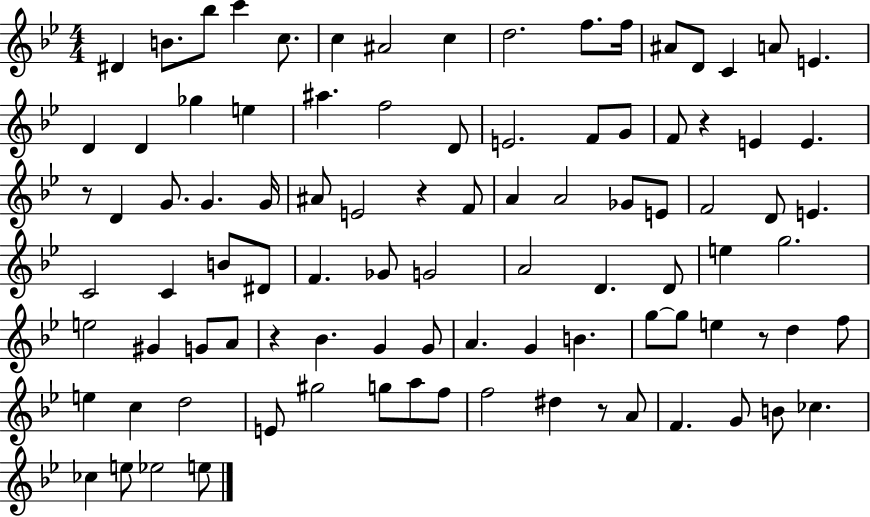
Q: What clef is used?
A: treble